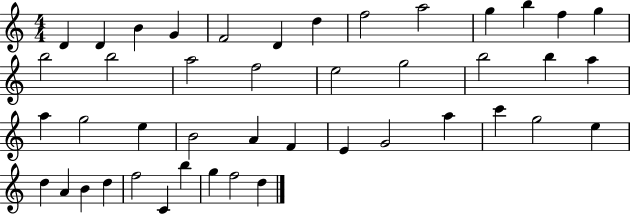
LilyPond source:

{
  \clef treble
  \numericTimeSignature
  \time 4/4
  \key c \major
  d'4 d'4 b'4 g'4 | f'2 d'4 d''4 | f''2 a''2 | g''4 b''4 f''4 g''4 | \break b''2 b''2 | a''2 f''2 | e''2 g''2 | b''2 b''4 a''4 | \break a''4 g''2 e''4 | b'2 a'4 f'4 | e'4 g'2 a''4 | c'''4 g''2 e''4 | \break d''4 a'4 b'4 d''4 | f''2 c'4 b''4 | g''4 f''2 d''4 | \bar "|."
}